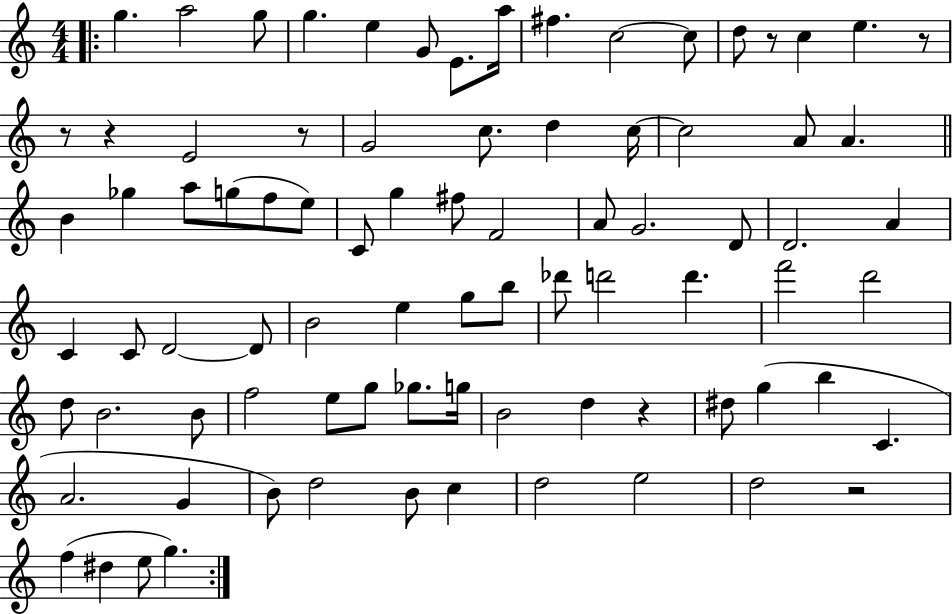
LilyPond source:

{
  \clef treble
  \numericTimeSignature
  \time 4/4
  \key c \major
  \repeat volta 2 { \bar ".|:" g''4. a''2 g''8 | g''4. e''4 g'8 e'8. a''16 | fis''4. c''2~ c''8 | d''8 r8 c''4 e''4. r8 | \break r8 r4 e'2 r8 | g'2 c''8. d''4 c''16~ | c''2 a'8 a'4. | \bar "||" \break \key a \minor b'4 ges''4 a''8 g''8( f''8 e''8) | c'8 g''4 fis''8 f'2 | a'8 g'2. d'8 | d'2. a'4 | \break c'4 c'8 d'2~ d'8 | b'2 e''4 g''8 b''8 | des'''8 d'''2 d'''4. | f'''2 d'''2 | \break d''8 b'2. b'8 | f''2 e''8 g''8 ges''8. g''16 | b'2 d''4 r4 | dis''8 g''4( b''4 c'4. | \break a'2. g'4 | b'8) d''2 b'8 c''4 | d''2 e''2 | d''2 r2 | \break f''4( dis''4 e''8 g''4.) | }
}